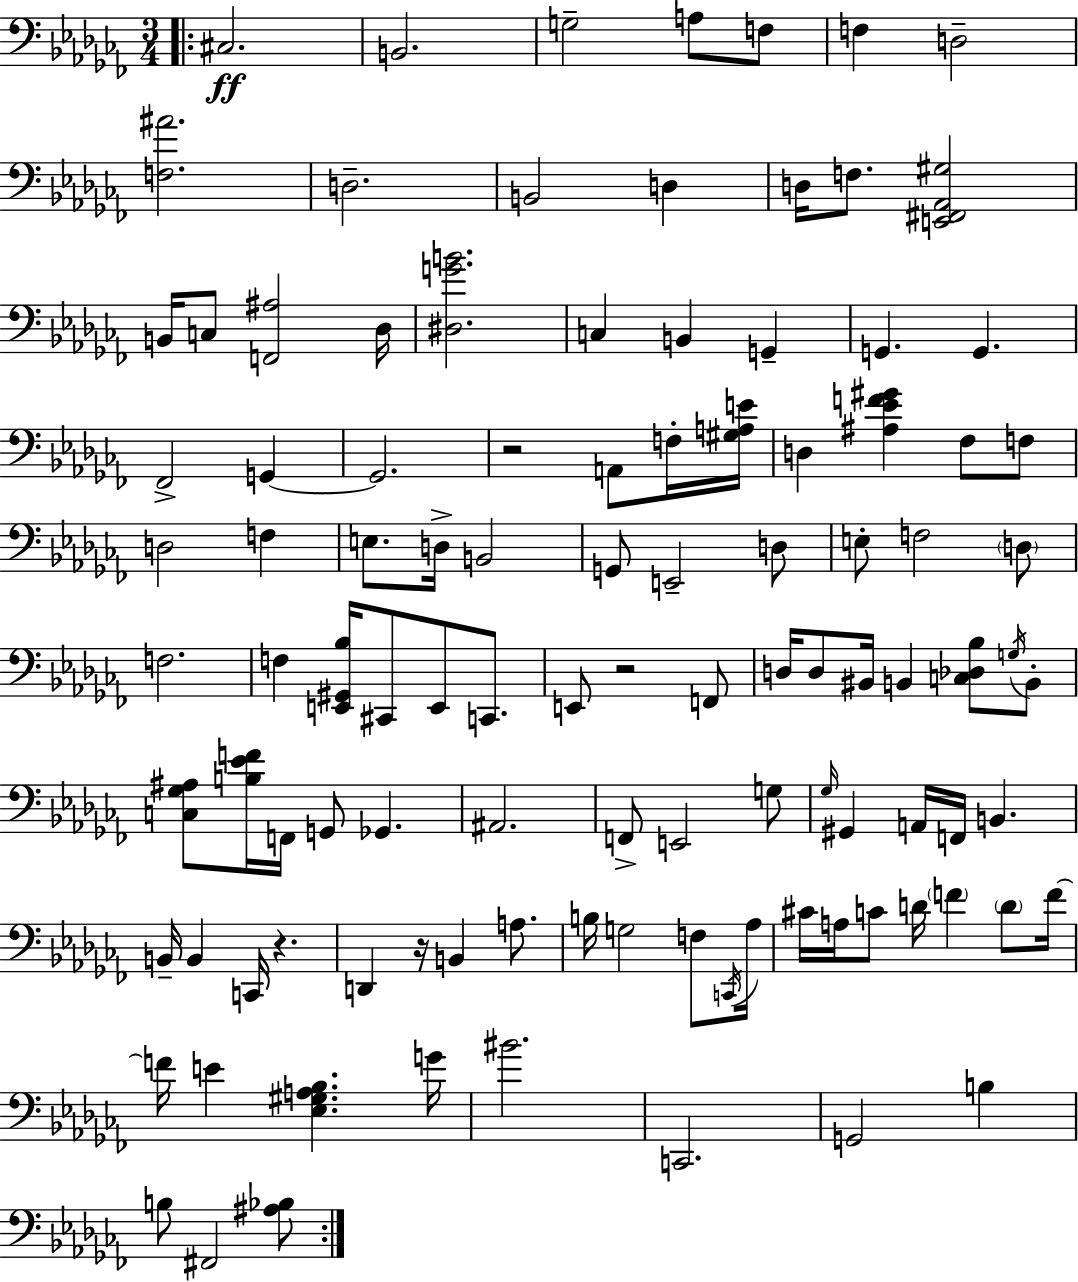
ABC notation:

X:1
T:
M:3/4
L:1/8
K:Abm clef=bass
|: !ff!^C,6 | =B,,6 | !tenuto!=G,4 =A, =F, | =F,2 !tenuto!=D,4 |
[=F,^A]6 | !tenuto!=D,6 | =B,,4 =D,2 | =D,/2 =F,3/2 [=E,,^F,,A,,^G,]4 |
=B,,/2 =C, [=F,,^A,]4 D,/2 | [^D,=G=B]6 | =C,2 =B,,2 !tenuto!=G,,2 | =G,,3 =G,,3 |
!accent!F,,4 =G,,2- | =G,,6 | z4 =A,, .=F,/2 [^G,=A,=E]/2 | =D,2 [^A,E=F^G]2 _F, =F, |
=D,4 =F,2 | =E,3/2 !accent!=D,/2 =B,,4 | =G,, !tenuto!=E,,4 =D, | .=E, =F,4 =D, |
=F,6 | =F,2 [=E,,^G,,B,]/2 ^C,, =E,, =C,,3/2 | =E,, z4 =F,, | =D,/2 =D, ^B,,/2 =B,,2 [=C,_D,_B,] {/=G,/2} .=B,, |
[=C,G,^A,] [=B,E=F]/2 =F,,/2 =G,, _G,,3 | ^A,,6 | !accent!=F,, =E,,4 =G, | {G,/2} ^G,,2 =A,,/2 =F,,/2 =B,,3 |
!tenuto!=B,,/2 =B,,2 =C,,/2 z3 | =D,,2 z/2 =B,,2 =A,3/2 | =B,/2 =G,4 =F, {/=C,,/2} A,/2 | ^C/2 =A,/2 =C =D/2 =F2 =D =F/2- |
=F/2 =E2 [_E,^G,=A,B,]3 =G/2 | ^B6 | =C,,6 | =G,,4 =B,2 |
=B, ^F,,4 [^A,_B,] :|